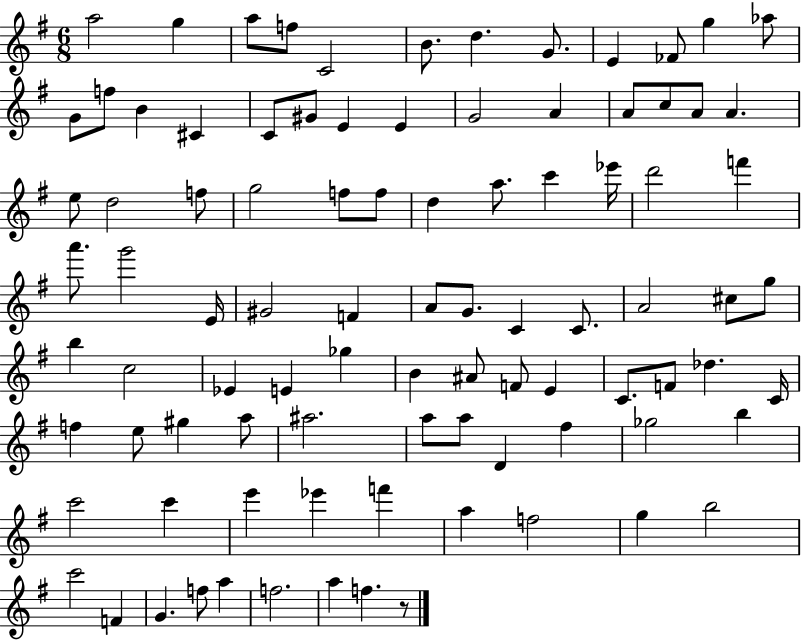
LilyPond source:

{
  \clef treble
  \numericTimeSignature
  \time 6/8
  \key g \major
  a''2 g''4 | a''8 f''8 c'2 | b'8. d''4. g'8. | e'4 fes'8 g''4 aes''8 | \break g'8 f''8 b'4 cis'4 | c'8 gis'8 e'4 e'4 | g'2 a'4 | a'8 c''8 a'8 a'4. | \break e''8 d''2 f''8 | g''2 f''8 f''8 | d''4 a''8. c'''4 ees'''16 | d'''2 f'''4 | \break a'''8. g'''2 e'16 | gis'2 f'4 | a'8 g'8. c'4 c'8. | a'2 cis''8 g''8 | \break b''4 c''2 | ees'4 e'4 ges''4 | b'4 ais'8 f'8 e'4 | c'8. f'8 des''4. c'16 | \break f''4 e''8 gis''4 a''8 | ais''2. | a''8 a''8 d'4 fis''4 | ges''2 b''4 | \break c'''2 c'''4 | e'''4 ees'''4 f'''4 | a''4 f''2 | g''4 b''2 | \break c'''2 f'4 | g'4. f''8 a''4 | f''2. | a''4 f''4. r8 | \break \bar "|."
}